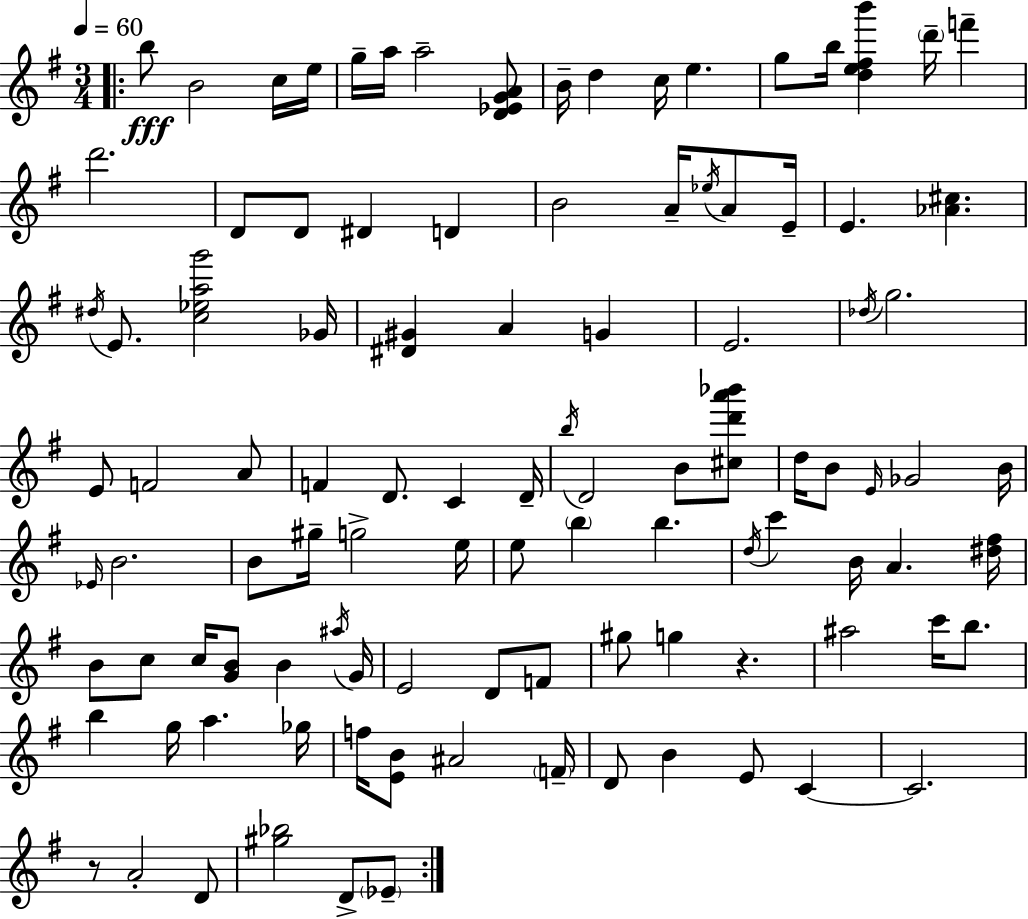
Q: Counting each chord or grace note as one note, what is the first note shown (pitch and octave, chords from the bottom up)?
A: B5